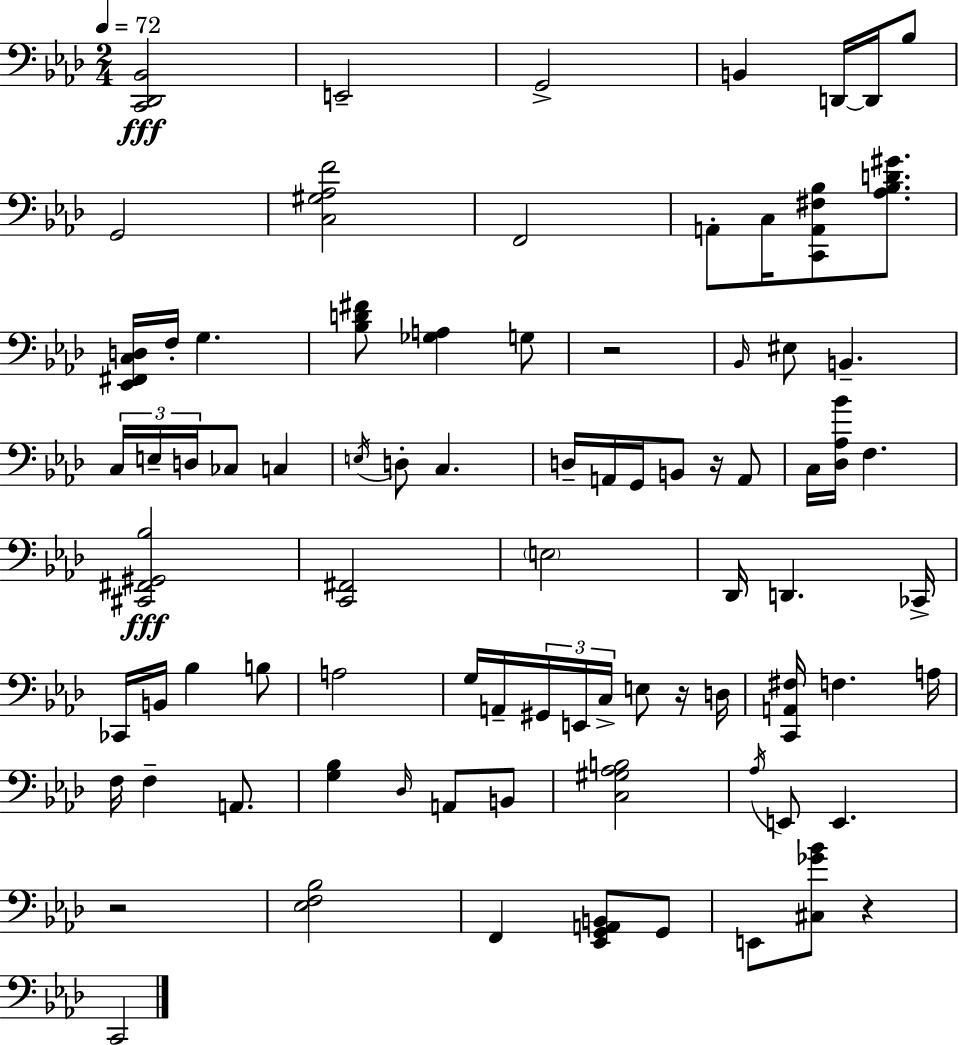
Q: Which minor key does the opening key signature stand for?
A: F minor